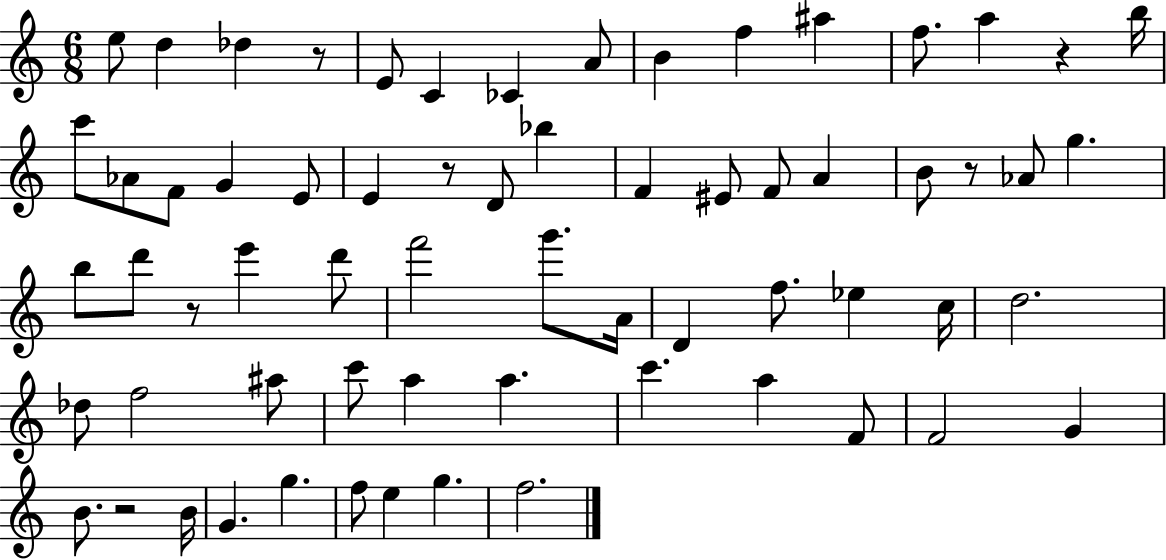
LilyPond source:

{
  \clef treble
  \numericTimeSignature
  \time 6/8
  \key c \major
  e''8 d''4 des''4 r8 | e'8 c'4 ces'4 a'8 | b'4 f''4 ais''4 | f''8. a''4 r4 b''16 | \break c'''8 aes'8 f'8 g'4 e'8 | e'4 r8 d'8 bes''4 | f'4 eis'8 f'8 a'4 | b'8 r8 aes'8 g''4. | \break b''8 d'''8 r8 e'''4 d'''8 | f'''2 g'''8. a'16 | d'4 f''8. ees''4 c''16 | d''2. | \break des''8 f''2 ais''8 | c'''8 a''4 a''4. | c'''4. a''4 f'8 | f'2 g'4 | \break b'8. r2 b'16 | g'4. g''4. | f''8 e''4 g''4. | f''2. | \break \bar "|."
}